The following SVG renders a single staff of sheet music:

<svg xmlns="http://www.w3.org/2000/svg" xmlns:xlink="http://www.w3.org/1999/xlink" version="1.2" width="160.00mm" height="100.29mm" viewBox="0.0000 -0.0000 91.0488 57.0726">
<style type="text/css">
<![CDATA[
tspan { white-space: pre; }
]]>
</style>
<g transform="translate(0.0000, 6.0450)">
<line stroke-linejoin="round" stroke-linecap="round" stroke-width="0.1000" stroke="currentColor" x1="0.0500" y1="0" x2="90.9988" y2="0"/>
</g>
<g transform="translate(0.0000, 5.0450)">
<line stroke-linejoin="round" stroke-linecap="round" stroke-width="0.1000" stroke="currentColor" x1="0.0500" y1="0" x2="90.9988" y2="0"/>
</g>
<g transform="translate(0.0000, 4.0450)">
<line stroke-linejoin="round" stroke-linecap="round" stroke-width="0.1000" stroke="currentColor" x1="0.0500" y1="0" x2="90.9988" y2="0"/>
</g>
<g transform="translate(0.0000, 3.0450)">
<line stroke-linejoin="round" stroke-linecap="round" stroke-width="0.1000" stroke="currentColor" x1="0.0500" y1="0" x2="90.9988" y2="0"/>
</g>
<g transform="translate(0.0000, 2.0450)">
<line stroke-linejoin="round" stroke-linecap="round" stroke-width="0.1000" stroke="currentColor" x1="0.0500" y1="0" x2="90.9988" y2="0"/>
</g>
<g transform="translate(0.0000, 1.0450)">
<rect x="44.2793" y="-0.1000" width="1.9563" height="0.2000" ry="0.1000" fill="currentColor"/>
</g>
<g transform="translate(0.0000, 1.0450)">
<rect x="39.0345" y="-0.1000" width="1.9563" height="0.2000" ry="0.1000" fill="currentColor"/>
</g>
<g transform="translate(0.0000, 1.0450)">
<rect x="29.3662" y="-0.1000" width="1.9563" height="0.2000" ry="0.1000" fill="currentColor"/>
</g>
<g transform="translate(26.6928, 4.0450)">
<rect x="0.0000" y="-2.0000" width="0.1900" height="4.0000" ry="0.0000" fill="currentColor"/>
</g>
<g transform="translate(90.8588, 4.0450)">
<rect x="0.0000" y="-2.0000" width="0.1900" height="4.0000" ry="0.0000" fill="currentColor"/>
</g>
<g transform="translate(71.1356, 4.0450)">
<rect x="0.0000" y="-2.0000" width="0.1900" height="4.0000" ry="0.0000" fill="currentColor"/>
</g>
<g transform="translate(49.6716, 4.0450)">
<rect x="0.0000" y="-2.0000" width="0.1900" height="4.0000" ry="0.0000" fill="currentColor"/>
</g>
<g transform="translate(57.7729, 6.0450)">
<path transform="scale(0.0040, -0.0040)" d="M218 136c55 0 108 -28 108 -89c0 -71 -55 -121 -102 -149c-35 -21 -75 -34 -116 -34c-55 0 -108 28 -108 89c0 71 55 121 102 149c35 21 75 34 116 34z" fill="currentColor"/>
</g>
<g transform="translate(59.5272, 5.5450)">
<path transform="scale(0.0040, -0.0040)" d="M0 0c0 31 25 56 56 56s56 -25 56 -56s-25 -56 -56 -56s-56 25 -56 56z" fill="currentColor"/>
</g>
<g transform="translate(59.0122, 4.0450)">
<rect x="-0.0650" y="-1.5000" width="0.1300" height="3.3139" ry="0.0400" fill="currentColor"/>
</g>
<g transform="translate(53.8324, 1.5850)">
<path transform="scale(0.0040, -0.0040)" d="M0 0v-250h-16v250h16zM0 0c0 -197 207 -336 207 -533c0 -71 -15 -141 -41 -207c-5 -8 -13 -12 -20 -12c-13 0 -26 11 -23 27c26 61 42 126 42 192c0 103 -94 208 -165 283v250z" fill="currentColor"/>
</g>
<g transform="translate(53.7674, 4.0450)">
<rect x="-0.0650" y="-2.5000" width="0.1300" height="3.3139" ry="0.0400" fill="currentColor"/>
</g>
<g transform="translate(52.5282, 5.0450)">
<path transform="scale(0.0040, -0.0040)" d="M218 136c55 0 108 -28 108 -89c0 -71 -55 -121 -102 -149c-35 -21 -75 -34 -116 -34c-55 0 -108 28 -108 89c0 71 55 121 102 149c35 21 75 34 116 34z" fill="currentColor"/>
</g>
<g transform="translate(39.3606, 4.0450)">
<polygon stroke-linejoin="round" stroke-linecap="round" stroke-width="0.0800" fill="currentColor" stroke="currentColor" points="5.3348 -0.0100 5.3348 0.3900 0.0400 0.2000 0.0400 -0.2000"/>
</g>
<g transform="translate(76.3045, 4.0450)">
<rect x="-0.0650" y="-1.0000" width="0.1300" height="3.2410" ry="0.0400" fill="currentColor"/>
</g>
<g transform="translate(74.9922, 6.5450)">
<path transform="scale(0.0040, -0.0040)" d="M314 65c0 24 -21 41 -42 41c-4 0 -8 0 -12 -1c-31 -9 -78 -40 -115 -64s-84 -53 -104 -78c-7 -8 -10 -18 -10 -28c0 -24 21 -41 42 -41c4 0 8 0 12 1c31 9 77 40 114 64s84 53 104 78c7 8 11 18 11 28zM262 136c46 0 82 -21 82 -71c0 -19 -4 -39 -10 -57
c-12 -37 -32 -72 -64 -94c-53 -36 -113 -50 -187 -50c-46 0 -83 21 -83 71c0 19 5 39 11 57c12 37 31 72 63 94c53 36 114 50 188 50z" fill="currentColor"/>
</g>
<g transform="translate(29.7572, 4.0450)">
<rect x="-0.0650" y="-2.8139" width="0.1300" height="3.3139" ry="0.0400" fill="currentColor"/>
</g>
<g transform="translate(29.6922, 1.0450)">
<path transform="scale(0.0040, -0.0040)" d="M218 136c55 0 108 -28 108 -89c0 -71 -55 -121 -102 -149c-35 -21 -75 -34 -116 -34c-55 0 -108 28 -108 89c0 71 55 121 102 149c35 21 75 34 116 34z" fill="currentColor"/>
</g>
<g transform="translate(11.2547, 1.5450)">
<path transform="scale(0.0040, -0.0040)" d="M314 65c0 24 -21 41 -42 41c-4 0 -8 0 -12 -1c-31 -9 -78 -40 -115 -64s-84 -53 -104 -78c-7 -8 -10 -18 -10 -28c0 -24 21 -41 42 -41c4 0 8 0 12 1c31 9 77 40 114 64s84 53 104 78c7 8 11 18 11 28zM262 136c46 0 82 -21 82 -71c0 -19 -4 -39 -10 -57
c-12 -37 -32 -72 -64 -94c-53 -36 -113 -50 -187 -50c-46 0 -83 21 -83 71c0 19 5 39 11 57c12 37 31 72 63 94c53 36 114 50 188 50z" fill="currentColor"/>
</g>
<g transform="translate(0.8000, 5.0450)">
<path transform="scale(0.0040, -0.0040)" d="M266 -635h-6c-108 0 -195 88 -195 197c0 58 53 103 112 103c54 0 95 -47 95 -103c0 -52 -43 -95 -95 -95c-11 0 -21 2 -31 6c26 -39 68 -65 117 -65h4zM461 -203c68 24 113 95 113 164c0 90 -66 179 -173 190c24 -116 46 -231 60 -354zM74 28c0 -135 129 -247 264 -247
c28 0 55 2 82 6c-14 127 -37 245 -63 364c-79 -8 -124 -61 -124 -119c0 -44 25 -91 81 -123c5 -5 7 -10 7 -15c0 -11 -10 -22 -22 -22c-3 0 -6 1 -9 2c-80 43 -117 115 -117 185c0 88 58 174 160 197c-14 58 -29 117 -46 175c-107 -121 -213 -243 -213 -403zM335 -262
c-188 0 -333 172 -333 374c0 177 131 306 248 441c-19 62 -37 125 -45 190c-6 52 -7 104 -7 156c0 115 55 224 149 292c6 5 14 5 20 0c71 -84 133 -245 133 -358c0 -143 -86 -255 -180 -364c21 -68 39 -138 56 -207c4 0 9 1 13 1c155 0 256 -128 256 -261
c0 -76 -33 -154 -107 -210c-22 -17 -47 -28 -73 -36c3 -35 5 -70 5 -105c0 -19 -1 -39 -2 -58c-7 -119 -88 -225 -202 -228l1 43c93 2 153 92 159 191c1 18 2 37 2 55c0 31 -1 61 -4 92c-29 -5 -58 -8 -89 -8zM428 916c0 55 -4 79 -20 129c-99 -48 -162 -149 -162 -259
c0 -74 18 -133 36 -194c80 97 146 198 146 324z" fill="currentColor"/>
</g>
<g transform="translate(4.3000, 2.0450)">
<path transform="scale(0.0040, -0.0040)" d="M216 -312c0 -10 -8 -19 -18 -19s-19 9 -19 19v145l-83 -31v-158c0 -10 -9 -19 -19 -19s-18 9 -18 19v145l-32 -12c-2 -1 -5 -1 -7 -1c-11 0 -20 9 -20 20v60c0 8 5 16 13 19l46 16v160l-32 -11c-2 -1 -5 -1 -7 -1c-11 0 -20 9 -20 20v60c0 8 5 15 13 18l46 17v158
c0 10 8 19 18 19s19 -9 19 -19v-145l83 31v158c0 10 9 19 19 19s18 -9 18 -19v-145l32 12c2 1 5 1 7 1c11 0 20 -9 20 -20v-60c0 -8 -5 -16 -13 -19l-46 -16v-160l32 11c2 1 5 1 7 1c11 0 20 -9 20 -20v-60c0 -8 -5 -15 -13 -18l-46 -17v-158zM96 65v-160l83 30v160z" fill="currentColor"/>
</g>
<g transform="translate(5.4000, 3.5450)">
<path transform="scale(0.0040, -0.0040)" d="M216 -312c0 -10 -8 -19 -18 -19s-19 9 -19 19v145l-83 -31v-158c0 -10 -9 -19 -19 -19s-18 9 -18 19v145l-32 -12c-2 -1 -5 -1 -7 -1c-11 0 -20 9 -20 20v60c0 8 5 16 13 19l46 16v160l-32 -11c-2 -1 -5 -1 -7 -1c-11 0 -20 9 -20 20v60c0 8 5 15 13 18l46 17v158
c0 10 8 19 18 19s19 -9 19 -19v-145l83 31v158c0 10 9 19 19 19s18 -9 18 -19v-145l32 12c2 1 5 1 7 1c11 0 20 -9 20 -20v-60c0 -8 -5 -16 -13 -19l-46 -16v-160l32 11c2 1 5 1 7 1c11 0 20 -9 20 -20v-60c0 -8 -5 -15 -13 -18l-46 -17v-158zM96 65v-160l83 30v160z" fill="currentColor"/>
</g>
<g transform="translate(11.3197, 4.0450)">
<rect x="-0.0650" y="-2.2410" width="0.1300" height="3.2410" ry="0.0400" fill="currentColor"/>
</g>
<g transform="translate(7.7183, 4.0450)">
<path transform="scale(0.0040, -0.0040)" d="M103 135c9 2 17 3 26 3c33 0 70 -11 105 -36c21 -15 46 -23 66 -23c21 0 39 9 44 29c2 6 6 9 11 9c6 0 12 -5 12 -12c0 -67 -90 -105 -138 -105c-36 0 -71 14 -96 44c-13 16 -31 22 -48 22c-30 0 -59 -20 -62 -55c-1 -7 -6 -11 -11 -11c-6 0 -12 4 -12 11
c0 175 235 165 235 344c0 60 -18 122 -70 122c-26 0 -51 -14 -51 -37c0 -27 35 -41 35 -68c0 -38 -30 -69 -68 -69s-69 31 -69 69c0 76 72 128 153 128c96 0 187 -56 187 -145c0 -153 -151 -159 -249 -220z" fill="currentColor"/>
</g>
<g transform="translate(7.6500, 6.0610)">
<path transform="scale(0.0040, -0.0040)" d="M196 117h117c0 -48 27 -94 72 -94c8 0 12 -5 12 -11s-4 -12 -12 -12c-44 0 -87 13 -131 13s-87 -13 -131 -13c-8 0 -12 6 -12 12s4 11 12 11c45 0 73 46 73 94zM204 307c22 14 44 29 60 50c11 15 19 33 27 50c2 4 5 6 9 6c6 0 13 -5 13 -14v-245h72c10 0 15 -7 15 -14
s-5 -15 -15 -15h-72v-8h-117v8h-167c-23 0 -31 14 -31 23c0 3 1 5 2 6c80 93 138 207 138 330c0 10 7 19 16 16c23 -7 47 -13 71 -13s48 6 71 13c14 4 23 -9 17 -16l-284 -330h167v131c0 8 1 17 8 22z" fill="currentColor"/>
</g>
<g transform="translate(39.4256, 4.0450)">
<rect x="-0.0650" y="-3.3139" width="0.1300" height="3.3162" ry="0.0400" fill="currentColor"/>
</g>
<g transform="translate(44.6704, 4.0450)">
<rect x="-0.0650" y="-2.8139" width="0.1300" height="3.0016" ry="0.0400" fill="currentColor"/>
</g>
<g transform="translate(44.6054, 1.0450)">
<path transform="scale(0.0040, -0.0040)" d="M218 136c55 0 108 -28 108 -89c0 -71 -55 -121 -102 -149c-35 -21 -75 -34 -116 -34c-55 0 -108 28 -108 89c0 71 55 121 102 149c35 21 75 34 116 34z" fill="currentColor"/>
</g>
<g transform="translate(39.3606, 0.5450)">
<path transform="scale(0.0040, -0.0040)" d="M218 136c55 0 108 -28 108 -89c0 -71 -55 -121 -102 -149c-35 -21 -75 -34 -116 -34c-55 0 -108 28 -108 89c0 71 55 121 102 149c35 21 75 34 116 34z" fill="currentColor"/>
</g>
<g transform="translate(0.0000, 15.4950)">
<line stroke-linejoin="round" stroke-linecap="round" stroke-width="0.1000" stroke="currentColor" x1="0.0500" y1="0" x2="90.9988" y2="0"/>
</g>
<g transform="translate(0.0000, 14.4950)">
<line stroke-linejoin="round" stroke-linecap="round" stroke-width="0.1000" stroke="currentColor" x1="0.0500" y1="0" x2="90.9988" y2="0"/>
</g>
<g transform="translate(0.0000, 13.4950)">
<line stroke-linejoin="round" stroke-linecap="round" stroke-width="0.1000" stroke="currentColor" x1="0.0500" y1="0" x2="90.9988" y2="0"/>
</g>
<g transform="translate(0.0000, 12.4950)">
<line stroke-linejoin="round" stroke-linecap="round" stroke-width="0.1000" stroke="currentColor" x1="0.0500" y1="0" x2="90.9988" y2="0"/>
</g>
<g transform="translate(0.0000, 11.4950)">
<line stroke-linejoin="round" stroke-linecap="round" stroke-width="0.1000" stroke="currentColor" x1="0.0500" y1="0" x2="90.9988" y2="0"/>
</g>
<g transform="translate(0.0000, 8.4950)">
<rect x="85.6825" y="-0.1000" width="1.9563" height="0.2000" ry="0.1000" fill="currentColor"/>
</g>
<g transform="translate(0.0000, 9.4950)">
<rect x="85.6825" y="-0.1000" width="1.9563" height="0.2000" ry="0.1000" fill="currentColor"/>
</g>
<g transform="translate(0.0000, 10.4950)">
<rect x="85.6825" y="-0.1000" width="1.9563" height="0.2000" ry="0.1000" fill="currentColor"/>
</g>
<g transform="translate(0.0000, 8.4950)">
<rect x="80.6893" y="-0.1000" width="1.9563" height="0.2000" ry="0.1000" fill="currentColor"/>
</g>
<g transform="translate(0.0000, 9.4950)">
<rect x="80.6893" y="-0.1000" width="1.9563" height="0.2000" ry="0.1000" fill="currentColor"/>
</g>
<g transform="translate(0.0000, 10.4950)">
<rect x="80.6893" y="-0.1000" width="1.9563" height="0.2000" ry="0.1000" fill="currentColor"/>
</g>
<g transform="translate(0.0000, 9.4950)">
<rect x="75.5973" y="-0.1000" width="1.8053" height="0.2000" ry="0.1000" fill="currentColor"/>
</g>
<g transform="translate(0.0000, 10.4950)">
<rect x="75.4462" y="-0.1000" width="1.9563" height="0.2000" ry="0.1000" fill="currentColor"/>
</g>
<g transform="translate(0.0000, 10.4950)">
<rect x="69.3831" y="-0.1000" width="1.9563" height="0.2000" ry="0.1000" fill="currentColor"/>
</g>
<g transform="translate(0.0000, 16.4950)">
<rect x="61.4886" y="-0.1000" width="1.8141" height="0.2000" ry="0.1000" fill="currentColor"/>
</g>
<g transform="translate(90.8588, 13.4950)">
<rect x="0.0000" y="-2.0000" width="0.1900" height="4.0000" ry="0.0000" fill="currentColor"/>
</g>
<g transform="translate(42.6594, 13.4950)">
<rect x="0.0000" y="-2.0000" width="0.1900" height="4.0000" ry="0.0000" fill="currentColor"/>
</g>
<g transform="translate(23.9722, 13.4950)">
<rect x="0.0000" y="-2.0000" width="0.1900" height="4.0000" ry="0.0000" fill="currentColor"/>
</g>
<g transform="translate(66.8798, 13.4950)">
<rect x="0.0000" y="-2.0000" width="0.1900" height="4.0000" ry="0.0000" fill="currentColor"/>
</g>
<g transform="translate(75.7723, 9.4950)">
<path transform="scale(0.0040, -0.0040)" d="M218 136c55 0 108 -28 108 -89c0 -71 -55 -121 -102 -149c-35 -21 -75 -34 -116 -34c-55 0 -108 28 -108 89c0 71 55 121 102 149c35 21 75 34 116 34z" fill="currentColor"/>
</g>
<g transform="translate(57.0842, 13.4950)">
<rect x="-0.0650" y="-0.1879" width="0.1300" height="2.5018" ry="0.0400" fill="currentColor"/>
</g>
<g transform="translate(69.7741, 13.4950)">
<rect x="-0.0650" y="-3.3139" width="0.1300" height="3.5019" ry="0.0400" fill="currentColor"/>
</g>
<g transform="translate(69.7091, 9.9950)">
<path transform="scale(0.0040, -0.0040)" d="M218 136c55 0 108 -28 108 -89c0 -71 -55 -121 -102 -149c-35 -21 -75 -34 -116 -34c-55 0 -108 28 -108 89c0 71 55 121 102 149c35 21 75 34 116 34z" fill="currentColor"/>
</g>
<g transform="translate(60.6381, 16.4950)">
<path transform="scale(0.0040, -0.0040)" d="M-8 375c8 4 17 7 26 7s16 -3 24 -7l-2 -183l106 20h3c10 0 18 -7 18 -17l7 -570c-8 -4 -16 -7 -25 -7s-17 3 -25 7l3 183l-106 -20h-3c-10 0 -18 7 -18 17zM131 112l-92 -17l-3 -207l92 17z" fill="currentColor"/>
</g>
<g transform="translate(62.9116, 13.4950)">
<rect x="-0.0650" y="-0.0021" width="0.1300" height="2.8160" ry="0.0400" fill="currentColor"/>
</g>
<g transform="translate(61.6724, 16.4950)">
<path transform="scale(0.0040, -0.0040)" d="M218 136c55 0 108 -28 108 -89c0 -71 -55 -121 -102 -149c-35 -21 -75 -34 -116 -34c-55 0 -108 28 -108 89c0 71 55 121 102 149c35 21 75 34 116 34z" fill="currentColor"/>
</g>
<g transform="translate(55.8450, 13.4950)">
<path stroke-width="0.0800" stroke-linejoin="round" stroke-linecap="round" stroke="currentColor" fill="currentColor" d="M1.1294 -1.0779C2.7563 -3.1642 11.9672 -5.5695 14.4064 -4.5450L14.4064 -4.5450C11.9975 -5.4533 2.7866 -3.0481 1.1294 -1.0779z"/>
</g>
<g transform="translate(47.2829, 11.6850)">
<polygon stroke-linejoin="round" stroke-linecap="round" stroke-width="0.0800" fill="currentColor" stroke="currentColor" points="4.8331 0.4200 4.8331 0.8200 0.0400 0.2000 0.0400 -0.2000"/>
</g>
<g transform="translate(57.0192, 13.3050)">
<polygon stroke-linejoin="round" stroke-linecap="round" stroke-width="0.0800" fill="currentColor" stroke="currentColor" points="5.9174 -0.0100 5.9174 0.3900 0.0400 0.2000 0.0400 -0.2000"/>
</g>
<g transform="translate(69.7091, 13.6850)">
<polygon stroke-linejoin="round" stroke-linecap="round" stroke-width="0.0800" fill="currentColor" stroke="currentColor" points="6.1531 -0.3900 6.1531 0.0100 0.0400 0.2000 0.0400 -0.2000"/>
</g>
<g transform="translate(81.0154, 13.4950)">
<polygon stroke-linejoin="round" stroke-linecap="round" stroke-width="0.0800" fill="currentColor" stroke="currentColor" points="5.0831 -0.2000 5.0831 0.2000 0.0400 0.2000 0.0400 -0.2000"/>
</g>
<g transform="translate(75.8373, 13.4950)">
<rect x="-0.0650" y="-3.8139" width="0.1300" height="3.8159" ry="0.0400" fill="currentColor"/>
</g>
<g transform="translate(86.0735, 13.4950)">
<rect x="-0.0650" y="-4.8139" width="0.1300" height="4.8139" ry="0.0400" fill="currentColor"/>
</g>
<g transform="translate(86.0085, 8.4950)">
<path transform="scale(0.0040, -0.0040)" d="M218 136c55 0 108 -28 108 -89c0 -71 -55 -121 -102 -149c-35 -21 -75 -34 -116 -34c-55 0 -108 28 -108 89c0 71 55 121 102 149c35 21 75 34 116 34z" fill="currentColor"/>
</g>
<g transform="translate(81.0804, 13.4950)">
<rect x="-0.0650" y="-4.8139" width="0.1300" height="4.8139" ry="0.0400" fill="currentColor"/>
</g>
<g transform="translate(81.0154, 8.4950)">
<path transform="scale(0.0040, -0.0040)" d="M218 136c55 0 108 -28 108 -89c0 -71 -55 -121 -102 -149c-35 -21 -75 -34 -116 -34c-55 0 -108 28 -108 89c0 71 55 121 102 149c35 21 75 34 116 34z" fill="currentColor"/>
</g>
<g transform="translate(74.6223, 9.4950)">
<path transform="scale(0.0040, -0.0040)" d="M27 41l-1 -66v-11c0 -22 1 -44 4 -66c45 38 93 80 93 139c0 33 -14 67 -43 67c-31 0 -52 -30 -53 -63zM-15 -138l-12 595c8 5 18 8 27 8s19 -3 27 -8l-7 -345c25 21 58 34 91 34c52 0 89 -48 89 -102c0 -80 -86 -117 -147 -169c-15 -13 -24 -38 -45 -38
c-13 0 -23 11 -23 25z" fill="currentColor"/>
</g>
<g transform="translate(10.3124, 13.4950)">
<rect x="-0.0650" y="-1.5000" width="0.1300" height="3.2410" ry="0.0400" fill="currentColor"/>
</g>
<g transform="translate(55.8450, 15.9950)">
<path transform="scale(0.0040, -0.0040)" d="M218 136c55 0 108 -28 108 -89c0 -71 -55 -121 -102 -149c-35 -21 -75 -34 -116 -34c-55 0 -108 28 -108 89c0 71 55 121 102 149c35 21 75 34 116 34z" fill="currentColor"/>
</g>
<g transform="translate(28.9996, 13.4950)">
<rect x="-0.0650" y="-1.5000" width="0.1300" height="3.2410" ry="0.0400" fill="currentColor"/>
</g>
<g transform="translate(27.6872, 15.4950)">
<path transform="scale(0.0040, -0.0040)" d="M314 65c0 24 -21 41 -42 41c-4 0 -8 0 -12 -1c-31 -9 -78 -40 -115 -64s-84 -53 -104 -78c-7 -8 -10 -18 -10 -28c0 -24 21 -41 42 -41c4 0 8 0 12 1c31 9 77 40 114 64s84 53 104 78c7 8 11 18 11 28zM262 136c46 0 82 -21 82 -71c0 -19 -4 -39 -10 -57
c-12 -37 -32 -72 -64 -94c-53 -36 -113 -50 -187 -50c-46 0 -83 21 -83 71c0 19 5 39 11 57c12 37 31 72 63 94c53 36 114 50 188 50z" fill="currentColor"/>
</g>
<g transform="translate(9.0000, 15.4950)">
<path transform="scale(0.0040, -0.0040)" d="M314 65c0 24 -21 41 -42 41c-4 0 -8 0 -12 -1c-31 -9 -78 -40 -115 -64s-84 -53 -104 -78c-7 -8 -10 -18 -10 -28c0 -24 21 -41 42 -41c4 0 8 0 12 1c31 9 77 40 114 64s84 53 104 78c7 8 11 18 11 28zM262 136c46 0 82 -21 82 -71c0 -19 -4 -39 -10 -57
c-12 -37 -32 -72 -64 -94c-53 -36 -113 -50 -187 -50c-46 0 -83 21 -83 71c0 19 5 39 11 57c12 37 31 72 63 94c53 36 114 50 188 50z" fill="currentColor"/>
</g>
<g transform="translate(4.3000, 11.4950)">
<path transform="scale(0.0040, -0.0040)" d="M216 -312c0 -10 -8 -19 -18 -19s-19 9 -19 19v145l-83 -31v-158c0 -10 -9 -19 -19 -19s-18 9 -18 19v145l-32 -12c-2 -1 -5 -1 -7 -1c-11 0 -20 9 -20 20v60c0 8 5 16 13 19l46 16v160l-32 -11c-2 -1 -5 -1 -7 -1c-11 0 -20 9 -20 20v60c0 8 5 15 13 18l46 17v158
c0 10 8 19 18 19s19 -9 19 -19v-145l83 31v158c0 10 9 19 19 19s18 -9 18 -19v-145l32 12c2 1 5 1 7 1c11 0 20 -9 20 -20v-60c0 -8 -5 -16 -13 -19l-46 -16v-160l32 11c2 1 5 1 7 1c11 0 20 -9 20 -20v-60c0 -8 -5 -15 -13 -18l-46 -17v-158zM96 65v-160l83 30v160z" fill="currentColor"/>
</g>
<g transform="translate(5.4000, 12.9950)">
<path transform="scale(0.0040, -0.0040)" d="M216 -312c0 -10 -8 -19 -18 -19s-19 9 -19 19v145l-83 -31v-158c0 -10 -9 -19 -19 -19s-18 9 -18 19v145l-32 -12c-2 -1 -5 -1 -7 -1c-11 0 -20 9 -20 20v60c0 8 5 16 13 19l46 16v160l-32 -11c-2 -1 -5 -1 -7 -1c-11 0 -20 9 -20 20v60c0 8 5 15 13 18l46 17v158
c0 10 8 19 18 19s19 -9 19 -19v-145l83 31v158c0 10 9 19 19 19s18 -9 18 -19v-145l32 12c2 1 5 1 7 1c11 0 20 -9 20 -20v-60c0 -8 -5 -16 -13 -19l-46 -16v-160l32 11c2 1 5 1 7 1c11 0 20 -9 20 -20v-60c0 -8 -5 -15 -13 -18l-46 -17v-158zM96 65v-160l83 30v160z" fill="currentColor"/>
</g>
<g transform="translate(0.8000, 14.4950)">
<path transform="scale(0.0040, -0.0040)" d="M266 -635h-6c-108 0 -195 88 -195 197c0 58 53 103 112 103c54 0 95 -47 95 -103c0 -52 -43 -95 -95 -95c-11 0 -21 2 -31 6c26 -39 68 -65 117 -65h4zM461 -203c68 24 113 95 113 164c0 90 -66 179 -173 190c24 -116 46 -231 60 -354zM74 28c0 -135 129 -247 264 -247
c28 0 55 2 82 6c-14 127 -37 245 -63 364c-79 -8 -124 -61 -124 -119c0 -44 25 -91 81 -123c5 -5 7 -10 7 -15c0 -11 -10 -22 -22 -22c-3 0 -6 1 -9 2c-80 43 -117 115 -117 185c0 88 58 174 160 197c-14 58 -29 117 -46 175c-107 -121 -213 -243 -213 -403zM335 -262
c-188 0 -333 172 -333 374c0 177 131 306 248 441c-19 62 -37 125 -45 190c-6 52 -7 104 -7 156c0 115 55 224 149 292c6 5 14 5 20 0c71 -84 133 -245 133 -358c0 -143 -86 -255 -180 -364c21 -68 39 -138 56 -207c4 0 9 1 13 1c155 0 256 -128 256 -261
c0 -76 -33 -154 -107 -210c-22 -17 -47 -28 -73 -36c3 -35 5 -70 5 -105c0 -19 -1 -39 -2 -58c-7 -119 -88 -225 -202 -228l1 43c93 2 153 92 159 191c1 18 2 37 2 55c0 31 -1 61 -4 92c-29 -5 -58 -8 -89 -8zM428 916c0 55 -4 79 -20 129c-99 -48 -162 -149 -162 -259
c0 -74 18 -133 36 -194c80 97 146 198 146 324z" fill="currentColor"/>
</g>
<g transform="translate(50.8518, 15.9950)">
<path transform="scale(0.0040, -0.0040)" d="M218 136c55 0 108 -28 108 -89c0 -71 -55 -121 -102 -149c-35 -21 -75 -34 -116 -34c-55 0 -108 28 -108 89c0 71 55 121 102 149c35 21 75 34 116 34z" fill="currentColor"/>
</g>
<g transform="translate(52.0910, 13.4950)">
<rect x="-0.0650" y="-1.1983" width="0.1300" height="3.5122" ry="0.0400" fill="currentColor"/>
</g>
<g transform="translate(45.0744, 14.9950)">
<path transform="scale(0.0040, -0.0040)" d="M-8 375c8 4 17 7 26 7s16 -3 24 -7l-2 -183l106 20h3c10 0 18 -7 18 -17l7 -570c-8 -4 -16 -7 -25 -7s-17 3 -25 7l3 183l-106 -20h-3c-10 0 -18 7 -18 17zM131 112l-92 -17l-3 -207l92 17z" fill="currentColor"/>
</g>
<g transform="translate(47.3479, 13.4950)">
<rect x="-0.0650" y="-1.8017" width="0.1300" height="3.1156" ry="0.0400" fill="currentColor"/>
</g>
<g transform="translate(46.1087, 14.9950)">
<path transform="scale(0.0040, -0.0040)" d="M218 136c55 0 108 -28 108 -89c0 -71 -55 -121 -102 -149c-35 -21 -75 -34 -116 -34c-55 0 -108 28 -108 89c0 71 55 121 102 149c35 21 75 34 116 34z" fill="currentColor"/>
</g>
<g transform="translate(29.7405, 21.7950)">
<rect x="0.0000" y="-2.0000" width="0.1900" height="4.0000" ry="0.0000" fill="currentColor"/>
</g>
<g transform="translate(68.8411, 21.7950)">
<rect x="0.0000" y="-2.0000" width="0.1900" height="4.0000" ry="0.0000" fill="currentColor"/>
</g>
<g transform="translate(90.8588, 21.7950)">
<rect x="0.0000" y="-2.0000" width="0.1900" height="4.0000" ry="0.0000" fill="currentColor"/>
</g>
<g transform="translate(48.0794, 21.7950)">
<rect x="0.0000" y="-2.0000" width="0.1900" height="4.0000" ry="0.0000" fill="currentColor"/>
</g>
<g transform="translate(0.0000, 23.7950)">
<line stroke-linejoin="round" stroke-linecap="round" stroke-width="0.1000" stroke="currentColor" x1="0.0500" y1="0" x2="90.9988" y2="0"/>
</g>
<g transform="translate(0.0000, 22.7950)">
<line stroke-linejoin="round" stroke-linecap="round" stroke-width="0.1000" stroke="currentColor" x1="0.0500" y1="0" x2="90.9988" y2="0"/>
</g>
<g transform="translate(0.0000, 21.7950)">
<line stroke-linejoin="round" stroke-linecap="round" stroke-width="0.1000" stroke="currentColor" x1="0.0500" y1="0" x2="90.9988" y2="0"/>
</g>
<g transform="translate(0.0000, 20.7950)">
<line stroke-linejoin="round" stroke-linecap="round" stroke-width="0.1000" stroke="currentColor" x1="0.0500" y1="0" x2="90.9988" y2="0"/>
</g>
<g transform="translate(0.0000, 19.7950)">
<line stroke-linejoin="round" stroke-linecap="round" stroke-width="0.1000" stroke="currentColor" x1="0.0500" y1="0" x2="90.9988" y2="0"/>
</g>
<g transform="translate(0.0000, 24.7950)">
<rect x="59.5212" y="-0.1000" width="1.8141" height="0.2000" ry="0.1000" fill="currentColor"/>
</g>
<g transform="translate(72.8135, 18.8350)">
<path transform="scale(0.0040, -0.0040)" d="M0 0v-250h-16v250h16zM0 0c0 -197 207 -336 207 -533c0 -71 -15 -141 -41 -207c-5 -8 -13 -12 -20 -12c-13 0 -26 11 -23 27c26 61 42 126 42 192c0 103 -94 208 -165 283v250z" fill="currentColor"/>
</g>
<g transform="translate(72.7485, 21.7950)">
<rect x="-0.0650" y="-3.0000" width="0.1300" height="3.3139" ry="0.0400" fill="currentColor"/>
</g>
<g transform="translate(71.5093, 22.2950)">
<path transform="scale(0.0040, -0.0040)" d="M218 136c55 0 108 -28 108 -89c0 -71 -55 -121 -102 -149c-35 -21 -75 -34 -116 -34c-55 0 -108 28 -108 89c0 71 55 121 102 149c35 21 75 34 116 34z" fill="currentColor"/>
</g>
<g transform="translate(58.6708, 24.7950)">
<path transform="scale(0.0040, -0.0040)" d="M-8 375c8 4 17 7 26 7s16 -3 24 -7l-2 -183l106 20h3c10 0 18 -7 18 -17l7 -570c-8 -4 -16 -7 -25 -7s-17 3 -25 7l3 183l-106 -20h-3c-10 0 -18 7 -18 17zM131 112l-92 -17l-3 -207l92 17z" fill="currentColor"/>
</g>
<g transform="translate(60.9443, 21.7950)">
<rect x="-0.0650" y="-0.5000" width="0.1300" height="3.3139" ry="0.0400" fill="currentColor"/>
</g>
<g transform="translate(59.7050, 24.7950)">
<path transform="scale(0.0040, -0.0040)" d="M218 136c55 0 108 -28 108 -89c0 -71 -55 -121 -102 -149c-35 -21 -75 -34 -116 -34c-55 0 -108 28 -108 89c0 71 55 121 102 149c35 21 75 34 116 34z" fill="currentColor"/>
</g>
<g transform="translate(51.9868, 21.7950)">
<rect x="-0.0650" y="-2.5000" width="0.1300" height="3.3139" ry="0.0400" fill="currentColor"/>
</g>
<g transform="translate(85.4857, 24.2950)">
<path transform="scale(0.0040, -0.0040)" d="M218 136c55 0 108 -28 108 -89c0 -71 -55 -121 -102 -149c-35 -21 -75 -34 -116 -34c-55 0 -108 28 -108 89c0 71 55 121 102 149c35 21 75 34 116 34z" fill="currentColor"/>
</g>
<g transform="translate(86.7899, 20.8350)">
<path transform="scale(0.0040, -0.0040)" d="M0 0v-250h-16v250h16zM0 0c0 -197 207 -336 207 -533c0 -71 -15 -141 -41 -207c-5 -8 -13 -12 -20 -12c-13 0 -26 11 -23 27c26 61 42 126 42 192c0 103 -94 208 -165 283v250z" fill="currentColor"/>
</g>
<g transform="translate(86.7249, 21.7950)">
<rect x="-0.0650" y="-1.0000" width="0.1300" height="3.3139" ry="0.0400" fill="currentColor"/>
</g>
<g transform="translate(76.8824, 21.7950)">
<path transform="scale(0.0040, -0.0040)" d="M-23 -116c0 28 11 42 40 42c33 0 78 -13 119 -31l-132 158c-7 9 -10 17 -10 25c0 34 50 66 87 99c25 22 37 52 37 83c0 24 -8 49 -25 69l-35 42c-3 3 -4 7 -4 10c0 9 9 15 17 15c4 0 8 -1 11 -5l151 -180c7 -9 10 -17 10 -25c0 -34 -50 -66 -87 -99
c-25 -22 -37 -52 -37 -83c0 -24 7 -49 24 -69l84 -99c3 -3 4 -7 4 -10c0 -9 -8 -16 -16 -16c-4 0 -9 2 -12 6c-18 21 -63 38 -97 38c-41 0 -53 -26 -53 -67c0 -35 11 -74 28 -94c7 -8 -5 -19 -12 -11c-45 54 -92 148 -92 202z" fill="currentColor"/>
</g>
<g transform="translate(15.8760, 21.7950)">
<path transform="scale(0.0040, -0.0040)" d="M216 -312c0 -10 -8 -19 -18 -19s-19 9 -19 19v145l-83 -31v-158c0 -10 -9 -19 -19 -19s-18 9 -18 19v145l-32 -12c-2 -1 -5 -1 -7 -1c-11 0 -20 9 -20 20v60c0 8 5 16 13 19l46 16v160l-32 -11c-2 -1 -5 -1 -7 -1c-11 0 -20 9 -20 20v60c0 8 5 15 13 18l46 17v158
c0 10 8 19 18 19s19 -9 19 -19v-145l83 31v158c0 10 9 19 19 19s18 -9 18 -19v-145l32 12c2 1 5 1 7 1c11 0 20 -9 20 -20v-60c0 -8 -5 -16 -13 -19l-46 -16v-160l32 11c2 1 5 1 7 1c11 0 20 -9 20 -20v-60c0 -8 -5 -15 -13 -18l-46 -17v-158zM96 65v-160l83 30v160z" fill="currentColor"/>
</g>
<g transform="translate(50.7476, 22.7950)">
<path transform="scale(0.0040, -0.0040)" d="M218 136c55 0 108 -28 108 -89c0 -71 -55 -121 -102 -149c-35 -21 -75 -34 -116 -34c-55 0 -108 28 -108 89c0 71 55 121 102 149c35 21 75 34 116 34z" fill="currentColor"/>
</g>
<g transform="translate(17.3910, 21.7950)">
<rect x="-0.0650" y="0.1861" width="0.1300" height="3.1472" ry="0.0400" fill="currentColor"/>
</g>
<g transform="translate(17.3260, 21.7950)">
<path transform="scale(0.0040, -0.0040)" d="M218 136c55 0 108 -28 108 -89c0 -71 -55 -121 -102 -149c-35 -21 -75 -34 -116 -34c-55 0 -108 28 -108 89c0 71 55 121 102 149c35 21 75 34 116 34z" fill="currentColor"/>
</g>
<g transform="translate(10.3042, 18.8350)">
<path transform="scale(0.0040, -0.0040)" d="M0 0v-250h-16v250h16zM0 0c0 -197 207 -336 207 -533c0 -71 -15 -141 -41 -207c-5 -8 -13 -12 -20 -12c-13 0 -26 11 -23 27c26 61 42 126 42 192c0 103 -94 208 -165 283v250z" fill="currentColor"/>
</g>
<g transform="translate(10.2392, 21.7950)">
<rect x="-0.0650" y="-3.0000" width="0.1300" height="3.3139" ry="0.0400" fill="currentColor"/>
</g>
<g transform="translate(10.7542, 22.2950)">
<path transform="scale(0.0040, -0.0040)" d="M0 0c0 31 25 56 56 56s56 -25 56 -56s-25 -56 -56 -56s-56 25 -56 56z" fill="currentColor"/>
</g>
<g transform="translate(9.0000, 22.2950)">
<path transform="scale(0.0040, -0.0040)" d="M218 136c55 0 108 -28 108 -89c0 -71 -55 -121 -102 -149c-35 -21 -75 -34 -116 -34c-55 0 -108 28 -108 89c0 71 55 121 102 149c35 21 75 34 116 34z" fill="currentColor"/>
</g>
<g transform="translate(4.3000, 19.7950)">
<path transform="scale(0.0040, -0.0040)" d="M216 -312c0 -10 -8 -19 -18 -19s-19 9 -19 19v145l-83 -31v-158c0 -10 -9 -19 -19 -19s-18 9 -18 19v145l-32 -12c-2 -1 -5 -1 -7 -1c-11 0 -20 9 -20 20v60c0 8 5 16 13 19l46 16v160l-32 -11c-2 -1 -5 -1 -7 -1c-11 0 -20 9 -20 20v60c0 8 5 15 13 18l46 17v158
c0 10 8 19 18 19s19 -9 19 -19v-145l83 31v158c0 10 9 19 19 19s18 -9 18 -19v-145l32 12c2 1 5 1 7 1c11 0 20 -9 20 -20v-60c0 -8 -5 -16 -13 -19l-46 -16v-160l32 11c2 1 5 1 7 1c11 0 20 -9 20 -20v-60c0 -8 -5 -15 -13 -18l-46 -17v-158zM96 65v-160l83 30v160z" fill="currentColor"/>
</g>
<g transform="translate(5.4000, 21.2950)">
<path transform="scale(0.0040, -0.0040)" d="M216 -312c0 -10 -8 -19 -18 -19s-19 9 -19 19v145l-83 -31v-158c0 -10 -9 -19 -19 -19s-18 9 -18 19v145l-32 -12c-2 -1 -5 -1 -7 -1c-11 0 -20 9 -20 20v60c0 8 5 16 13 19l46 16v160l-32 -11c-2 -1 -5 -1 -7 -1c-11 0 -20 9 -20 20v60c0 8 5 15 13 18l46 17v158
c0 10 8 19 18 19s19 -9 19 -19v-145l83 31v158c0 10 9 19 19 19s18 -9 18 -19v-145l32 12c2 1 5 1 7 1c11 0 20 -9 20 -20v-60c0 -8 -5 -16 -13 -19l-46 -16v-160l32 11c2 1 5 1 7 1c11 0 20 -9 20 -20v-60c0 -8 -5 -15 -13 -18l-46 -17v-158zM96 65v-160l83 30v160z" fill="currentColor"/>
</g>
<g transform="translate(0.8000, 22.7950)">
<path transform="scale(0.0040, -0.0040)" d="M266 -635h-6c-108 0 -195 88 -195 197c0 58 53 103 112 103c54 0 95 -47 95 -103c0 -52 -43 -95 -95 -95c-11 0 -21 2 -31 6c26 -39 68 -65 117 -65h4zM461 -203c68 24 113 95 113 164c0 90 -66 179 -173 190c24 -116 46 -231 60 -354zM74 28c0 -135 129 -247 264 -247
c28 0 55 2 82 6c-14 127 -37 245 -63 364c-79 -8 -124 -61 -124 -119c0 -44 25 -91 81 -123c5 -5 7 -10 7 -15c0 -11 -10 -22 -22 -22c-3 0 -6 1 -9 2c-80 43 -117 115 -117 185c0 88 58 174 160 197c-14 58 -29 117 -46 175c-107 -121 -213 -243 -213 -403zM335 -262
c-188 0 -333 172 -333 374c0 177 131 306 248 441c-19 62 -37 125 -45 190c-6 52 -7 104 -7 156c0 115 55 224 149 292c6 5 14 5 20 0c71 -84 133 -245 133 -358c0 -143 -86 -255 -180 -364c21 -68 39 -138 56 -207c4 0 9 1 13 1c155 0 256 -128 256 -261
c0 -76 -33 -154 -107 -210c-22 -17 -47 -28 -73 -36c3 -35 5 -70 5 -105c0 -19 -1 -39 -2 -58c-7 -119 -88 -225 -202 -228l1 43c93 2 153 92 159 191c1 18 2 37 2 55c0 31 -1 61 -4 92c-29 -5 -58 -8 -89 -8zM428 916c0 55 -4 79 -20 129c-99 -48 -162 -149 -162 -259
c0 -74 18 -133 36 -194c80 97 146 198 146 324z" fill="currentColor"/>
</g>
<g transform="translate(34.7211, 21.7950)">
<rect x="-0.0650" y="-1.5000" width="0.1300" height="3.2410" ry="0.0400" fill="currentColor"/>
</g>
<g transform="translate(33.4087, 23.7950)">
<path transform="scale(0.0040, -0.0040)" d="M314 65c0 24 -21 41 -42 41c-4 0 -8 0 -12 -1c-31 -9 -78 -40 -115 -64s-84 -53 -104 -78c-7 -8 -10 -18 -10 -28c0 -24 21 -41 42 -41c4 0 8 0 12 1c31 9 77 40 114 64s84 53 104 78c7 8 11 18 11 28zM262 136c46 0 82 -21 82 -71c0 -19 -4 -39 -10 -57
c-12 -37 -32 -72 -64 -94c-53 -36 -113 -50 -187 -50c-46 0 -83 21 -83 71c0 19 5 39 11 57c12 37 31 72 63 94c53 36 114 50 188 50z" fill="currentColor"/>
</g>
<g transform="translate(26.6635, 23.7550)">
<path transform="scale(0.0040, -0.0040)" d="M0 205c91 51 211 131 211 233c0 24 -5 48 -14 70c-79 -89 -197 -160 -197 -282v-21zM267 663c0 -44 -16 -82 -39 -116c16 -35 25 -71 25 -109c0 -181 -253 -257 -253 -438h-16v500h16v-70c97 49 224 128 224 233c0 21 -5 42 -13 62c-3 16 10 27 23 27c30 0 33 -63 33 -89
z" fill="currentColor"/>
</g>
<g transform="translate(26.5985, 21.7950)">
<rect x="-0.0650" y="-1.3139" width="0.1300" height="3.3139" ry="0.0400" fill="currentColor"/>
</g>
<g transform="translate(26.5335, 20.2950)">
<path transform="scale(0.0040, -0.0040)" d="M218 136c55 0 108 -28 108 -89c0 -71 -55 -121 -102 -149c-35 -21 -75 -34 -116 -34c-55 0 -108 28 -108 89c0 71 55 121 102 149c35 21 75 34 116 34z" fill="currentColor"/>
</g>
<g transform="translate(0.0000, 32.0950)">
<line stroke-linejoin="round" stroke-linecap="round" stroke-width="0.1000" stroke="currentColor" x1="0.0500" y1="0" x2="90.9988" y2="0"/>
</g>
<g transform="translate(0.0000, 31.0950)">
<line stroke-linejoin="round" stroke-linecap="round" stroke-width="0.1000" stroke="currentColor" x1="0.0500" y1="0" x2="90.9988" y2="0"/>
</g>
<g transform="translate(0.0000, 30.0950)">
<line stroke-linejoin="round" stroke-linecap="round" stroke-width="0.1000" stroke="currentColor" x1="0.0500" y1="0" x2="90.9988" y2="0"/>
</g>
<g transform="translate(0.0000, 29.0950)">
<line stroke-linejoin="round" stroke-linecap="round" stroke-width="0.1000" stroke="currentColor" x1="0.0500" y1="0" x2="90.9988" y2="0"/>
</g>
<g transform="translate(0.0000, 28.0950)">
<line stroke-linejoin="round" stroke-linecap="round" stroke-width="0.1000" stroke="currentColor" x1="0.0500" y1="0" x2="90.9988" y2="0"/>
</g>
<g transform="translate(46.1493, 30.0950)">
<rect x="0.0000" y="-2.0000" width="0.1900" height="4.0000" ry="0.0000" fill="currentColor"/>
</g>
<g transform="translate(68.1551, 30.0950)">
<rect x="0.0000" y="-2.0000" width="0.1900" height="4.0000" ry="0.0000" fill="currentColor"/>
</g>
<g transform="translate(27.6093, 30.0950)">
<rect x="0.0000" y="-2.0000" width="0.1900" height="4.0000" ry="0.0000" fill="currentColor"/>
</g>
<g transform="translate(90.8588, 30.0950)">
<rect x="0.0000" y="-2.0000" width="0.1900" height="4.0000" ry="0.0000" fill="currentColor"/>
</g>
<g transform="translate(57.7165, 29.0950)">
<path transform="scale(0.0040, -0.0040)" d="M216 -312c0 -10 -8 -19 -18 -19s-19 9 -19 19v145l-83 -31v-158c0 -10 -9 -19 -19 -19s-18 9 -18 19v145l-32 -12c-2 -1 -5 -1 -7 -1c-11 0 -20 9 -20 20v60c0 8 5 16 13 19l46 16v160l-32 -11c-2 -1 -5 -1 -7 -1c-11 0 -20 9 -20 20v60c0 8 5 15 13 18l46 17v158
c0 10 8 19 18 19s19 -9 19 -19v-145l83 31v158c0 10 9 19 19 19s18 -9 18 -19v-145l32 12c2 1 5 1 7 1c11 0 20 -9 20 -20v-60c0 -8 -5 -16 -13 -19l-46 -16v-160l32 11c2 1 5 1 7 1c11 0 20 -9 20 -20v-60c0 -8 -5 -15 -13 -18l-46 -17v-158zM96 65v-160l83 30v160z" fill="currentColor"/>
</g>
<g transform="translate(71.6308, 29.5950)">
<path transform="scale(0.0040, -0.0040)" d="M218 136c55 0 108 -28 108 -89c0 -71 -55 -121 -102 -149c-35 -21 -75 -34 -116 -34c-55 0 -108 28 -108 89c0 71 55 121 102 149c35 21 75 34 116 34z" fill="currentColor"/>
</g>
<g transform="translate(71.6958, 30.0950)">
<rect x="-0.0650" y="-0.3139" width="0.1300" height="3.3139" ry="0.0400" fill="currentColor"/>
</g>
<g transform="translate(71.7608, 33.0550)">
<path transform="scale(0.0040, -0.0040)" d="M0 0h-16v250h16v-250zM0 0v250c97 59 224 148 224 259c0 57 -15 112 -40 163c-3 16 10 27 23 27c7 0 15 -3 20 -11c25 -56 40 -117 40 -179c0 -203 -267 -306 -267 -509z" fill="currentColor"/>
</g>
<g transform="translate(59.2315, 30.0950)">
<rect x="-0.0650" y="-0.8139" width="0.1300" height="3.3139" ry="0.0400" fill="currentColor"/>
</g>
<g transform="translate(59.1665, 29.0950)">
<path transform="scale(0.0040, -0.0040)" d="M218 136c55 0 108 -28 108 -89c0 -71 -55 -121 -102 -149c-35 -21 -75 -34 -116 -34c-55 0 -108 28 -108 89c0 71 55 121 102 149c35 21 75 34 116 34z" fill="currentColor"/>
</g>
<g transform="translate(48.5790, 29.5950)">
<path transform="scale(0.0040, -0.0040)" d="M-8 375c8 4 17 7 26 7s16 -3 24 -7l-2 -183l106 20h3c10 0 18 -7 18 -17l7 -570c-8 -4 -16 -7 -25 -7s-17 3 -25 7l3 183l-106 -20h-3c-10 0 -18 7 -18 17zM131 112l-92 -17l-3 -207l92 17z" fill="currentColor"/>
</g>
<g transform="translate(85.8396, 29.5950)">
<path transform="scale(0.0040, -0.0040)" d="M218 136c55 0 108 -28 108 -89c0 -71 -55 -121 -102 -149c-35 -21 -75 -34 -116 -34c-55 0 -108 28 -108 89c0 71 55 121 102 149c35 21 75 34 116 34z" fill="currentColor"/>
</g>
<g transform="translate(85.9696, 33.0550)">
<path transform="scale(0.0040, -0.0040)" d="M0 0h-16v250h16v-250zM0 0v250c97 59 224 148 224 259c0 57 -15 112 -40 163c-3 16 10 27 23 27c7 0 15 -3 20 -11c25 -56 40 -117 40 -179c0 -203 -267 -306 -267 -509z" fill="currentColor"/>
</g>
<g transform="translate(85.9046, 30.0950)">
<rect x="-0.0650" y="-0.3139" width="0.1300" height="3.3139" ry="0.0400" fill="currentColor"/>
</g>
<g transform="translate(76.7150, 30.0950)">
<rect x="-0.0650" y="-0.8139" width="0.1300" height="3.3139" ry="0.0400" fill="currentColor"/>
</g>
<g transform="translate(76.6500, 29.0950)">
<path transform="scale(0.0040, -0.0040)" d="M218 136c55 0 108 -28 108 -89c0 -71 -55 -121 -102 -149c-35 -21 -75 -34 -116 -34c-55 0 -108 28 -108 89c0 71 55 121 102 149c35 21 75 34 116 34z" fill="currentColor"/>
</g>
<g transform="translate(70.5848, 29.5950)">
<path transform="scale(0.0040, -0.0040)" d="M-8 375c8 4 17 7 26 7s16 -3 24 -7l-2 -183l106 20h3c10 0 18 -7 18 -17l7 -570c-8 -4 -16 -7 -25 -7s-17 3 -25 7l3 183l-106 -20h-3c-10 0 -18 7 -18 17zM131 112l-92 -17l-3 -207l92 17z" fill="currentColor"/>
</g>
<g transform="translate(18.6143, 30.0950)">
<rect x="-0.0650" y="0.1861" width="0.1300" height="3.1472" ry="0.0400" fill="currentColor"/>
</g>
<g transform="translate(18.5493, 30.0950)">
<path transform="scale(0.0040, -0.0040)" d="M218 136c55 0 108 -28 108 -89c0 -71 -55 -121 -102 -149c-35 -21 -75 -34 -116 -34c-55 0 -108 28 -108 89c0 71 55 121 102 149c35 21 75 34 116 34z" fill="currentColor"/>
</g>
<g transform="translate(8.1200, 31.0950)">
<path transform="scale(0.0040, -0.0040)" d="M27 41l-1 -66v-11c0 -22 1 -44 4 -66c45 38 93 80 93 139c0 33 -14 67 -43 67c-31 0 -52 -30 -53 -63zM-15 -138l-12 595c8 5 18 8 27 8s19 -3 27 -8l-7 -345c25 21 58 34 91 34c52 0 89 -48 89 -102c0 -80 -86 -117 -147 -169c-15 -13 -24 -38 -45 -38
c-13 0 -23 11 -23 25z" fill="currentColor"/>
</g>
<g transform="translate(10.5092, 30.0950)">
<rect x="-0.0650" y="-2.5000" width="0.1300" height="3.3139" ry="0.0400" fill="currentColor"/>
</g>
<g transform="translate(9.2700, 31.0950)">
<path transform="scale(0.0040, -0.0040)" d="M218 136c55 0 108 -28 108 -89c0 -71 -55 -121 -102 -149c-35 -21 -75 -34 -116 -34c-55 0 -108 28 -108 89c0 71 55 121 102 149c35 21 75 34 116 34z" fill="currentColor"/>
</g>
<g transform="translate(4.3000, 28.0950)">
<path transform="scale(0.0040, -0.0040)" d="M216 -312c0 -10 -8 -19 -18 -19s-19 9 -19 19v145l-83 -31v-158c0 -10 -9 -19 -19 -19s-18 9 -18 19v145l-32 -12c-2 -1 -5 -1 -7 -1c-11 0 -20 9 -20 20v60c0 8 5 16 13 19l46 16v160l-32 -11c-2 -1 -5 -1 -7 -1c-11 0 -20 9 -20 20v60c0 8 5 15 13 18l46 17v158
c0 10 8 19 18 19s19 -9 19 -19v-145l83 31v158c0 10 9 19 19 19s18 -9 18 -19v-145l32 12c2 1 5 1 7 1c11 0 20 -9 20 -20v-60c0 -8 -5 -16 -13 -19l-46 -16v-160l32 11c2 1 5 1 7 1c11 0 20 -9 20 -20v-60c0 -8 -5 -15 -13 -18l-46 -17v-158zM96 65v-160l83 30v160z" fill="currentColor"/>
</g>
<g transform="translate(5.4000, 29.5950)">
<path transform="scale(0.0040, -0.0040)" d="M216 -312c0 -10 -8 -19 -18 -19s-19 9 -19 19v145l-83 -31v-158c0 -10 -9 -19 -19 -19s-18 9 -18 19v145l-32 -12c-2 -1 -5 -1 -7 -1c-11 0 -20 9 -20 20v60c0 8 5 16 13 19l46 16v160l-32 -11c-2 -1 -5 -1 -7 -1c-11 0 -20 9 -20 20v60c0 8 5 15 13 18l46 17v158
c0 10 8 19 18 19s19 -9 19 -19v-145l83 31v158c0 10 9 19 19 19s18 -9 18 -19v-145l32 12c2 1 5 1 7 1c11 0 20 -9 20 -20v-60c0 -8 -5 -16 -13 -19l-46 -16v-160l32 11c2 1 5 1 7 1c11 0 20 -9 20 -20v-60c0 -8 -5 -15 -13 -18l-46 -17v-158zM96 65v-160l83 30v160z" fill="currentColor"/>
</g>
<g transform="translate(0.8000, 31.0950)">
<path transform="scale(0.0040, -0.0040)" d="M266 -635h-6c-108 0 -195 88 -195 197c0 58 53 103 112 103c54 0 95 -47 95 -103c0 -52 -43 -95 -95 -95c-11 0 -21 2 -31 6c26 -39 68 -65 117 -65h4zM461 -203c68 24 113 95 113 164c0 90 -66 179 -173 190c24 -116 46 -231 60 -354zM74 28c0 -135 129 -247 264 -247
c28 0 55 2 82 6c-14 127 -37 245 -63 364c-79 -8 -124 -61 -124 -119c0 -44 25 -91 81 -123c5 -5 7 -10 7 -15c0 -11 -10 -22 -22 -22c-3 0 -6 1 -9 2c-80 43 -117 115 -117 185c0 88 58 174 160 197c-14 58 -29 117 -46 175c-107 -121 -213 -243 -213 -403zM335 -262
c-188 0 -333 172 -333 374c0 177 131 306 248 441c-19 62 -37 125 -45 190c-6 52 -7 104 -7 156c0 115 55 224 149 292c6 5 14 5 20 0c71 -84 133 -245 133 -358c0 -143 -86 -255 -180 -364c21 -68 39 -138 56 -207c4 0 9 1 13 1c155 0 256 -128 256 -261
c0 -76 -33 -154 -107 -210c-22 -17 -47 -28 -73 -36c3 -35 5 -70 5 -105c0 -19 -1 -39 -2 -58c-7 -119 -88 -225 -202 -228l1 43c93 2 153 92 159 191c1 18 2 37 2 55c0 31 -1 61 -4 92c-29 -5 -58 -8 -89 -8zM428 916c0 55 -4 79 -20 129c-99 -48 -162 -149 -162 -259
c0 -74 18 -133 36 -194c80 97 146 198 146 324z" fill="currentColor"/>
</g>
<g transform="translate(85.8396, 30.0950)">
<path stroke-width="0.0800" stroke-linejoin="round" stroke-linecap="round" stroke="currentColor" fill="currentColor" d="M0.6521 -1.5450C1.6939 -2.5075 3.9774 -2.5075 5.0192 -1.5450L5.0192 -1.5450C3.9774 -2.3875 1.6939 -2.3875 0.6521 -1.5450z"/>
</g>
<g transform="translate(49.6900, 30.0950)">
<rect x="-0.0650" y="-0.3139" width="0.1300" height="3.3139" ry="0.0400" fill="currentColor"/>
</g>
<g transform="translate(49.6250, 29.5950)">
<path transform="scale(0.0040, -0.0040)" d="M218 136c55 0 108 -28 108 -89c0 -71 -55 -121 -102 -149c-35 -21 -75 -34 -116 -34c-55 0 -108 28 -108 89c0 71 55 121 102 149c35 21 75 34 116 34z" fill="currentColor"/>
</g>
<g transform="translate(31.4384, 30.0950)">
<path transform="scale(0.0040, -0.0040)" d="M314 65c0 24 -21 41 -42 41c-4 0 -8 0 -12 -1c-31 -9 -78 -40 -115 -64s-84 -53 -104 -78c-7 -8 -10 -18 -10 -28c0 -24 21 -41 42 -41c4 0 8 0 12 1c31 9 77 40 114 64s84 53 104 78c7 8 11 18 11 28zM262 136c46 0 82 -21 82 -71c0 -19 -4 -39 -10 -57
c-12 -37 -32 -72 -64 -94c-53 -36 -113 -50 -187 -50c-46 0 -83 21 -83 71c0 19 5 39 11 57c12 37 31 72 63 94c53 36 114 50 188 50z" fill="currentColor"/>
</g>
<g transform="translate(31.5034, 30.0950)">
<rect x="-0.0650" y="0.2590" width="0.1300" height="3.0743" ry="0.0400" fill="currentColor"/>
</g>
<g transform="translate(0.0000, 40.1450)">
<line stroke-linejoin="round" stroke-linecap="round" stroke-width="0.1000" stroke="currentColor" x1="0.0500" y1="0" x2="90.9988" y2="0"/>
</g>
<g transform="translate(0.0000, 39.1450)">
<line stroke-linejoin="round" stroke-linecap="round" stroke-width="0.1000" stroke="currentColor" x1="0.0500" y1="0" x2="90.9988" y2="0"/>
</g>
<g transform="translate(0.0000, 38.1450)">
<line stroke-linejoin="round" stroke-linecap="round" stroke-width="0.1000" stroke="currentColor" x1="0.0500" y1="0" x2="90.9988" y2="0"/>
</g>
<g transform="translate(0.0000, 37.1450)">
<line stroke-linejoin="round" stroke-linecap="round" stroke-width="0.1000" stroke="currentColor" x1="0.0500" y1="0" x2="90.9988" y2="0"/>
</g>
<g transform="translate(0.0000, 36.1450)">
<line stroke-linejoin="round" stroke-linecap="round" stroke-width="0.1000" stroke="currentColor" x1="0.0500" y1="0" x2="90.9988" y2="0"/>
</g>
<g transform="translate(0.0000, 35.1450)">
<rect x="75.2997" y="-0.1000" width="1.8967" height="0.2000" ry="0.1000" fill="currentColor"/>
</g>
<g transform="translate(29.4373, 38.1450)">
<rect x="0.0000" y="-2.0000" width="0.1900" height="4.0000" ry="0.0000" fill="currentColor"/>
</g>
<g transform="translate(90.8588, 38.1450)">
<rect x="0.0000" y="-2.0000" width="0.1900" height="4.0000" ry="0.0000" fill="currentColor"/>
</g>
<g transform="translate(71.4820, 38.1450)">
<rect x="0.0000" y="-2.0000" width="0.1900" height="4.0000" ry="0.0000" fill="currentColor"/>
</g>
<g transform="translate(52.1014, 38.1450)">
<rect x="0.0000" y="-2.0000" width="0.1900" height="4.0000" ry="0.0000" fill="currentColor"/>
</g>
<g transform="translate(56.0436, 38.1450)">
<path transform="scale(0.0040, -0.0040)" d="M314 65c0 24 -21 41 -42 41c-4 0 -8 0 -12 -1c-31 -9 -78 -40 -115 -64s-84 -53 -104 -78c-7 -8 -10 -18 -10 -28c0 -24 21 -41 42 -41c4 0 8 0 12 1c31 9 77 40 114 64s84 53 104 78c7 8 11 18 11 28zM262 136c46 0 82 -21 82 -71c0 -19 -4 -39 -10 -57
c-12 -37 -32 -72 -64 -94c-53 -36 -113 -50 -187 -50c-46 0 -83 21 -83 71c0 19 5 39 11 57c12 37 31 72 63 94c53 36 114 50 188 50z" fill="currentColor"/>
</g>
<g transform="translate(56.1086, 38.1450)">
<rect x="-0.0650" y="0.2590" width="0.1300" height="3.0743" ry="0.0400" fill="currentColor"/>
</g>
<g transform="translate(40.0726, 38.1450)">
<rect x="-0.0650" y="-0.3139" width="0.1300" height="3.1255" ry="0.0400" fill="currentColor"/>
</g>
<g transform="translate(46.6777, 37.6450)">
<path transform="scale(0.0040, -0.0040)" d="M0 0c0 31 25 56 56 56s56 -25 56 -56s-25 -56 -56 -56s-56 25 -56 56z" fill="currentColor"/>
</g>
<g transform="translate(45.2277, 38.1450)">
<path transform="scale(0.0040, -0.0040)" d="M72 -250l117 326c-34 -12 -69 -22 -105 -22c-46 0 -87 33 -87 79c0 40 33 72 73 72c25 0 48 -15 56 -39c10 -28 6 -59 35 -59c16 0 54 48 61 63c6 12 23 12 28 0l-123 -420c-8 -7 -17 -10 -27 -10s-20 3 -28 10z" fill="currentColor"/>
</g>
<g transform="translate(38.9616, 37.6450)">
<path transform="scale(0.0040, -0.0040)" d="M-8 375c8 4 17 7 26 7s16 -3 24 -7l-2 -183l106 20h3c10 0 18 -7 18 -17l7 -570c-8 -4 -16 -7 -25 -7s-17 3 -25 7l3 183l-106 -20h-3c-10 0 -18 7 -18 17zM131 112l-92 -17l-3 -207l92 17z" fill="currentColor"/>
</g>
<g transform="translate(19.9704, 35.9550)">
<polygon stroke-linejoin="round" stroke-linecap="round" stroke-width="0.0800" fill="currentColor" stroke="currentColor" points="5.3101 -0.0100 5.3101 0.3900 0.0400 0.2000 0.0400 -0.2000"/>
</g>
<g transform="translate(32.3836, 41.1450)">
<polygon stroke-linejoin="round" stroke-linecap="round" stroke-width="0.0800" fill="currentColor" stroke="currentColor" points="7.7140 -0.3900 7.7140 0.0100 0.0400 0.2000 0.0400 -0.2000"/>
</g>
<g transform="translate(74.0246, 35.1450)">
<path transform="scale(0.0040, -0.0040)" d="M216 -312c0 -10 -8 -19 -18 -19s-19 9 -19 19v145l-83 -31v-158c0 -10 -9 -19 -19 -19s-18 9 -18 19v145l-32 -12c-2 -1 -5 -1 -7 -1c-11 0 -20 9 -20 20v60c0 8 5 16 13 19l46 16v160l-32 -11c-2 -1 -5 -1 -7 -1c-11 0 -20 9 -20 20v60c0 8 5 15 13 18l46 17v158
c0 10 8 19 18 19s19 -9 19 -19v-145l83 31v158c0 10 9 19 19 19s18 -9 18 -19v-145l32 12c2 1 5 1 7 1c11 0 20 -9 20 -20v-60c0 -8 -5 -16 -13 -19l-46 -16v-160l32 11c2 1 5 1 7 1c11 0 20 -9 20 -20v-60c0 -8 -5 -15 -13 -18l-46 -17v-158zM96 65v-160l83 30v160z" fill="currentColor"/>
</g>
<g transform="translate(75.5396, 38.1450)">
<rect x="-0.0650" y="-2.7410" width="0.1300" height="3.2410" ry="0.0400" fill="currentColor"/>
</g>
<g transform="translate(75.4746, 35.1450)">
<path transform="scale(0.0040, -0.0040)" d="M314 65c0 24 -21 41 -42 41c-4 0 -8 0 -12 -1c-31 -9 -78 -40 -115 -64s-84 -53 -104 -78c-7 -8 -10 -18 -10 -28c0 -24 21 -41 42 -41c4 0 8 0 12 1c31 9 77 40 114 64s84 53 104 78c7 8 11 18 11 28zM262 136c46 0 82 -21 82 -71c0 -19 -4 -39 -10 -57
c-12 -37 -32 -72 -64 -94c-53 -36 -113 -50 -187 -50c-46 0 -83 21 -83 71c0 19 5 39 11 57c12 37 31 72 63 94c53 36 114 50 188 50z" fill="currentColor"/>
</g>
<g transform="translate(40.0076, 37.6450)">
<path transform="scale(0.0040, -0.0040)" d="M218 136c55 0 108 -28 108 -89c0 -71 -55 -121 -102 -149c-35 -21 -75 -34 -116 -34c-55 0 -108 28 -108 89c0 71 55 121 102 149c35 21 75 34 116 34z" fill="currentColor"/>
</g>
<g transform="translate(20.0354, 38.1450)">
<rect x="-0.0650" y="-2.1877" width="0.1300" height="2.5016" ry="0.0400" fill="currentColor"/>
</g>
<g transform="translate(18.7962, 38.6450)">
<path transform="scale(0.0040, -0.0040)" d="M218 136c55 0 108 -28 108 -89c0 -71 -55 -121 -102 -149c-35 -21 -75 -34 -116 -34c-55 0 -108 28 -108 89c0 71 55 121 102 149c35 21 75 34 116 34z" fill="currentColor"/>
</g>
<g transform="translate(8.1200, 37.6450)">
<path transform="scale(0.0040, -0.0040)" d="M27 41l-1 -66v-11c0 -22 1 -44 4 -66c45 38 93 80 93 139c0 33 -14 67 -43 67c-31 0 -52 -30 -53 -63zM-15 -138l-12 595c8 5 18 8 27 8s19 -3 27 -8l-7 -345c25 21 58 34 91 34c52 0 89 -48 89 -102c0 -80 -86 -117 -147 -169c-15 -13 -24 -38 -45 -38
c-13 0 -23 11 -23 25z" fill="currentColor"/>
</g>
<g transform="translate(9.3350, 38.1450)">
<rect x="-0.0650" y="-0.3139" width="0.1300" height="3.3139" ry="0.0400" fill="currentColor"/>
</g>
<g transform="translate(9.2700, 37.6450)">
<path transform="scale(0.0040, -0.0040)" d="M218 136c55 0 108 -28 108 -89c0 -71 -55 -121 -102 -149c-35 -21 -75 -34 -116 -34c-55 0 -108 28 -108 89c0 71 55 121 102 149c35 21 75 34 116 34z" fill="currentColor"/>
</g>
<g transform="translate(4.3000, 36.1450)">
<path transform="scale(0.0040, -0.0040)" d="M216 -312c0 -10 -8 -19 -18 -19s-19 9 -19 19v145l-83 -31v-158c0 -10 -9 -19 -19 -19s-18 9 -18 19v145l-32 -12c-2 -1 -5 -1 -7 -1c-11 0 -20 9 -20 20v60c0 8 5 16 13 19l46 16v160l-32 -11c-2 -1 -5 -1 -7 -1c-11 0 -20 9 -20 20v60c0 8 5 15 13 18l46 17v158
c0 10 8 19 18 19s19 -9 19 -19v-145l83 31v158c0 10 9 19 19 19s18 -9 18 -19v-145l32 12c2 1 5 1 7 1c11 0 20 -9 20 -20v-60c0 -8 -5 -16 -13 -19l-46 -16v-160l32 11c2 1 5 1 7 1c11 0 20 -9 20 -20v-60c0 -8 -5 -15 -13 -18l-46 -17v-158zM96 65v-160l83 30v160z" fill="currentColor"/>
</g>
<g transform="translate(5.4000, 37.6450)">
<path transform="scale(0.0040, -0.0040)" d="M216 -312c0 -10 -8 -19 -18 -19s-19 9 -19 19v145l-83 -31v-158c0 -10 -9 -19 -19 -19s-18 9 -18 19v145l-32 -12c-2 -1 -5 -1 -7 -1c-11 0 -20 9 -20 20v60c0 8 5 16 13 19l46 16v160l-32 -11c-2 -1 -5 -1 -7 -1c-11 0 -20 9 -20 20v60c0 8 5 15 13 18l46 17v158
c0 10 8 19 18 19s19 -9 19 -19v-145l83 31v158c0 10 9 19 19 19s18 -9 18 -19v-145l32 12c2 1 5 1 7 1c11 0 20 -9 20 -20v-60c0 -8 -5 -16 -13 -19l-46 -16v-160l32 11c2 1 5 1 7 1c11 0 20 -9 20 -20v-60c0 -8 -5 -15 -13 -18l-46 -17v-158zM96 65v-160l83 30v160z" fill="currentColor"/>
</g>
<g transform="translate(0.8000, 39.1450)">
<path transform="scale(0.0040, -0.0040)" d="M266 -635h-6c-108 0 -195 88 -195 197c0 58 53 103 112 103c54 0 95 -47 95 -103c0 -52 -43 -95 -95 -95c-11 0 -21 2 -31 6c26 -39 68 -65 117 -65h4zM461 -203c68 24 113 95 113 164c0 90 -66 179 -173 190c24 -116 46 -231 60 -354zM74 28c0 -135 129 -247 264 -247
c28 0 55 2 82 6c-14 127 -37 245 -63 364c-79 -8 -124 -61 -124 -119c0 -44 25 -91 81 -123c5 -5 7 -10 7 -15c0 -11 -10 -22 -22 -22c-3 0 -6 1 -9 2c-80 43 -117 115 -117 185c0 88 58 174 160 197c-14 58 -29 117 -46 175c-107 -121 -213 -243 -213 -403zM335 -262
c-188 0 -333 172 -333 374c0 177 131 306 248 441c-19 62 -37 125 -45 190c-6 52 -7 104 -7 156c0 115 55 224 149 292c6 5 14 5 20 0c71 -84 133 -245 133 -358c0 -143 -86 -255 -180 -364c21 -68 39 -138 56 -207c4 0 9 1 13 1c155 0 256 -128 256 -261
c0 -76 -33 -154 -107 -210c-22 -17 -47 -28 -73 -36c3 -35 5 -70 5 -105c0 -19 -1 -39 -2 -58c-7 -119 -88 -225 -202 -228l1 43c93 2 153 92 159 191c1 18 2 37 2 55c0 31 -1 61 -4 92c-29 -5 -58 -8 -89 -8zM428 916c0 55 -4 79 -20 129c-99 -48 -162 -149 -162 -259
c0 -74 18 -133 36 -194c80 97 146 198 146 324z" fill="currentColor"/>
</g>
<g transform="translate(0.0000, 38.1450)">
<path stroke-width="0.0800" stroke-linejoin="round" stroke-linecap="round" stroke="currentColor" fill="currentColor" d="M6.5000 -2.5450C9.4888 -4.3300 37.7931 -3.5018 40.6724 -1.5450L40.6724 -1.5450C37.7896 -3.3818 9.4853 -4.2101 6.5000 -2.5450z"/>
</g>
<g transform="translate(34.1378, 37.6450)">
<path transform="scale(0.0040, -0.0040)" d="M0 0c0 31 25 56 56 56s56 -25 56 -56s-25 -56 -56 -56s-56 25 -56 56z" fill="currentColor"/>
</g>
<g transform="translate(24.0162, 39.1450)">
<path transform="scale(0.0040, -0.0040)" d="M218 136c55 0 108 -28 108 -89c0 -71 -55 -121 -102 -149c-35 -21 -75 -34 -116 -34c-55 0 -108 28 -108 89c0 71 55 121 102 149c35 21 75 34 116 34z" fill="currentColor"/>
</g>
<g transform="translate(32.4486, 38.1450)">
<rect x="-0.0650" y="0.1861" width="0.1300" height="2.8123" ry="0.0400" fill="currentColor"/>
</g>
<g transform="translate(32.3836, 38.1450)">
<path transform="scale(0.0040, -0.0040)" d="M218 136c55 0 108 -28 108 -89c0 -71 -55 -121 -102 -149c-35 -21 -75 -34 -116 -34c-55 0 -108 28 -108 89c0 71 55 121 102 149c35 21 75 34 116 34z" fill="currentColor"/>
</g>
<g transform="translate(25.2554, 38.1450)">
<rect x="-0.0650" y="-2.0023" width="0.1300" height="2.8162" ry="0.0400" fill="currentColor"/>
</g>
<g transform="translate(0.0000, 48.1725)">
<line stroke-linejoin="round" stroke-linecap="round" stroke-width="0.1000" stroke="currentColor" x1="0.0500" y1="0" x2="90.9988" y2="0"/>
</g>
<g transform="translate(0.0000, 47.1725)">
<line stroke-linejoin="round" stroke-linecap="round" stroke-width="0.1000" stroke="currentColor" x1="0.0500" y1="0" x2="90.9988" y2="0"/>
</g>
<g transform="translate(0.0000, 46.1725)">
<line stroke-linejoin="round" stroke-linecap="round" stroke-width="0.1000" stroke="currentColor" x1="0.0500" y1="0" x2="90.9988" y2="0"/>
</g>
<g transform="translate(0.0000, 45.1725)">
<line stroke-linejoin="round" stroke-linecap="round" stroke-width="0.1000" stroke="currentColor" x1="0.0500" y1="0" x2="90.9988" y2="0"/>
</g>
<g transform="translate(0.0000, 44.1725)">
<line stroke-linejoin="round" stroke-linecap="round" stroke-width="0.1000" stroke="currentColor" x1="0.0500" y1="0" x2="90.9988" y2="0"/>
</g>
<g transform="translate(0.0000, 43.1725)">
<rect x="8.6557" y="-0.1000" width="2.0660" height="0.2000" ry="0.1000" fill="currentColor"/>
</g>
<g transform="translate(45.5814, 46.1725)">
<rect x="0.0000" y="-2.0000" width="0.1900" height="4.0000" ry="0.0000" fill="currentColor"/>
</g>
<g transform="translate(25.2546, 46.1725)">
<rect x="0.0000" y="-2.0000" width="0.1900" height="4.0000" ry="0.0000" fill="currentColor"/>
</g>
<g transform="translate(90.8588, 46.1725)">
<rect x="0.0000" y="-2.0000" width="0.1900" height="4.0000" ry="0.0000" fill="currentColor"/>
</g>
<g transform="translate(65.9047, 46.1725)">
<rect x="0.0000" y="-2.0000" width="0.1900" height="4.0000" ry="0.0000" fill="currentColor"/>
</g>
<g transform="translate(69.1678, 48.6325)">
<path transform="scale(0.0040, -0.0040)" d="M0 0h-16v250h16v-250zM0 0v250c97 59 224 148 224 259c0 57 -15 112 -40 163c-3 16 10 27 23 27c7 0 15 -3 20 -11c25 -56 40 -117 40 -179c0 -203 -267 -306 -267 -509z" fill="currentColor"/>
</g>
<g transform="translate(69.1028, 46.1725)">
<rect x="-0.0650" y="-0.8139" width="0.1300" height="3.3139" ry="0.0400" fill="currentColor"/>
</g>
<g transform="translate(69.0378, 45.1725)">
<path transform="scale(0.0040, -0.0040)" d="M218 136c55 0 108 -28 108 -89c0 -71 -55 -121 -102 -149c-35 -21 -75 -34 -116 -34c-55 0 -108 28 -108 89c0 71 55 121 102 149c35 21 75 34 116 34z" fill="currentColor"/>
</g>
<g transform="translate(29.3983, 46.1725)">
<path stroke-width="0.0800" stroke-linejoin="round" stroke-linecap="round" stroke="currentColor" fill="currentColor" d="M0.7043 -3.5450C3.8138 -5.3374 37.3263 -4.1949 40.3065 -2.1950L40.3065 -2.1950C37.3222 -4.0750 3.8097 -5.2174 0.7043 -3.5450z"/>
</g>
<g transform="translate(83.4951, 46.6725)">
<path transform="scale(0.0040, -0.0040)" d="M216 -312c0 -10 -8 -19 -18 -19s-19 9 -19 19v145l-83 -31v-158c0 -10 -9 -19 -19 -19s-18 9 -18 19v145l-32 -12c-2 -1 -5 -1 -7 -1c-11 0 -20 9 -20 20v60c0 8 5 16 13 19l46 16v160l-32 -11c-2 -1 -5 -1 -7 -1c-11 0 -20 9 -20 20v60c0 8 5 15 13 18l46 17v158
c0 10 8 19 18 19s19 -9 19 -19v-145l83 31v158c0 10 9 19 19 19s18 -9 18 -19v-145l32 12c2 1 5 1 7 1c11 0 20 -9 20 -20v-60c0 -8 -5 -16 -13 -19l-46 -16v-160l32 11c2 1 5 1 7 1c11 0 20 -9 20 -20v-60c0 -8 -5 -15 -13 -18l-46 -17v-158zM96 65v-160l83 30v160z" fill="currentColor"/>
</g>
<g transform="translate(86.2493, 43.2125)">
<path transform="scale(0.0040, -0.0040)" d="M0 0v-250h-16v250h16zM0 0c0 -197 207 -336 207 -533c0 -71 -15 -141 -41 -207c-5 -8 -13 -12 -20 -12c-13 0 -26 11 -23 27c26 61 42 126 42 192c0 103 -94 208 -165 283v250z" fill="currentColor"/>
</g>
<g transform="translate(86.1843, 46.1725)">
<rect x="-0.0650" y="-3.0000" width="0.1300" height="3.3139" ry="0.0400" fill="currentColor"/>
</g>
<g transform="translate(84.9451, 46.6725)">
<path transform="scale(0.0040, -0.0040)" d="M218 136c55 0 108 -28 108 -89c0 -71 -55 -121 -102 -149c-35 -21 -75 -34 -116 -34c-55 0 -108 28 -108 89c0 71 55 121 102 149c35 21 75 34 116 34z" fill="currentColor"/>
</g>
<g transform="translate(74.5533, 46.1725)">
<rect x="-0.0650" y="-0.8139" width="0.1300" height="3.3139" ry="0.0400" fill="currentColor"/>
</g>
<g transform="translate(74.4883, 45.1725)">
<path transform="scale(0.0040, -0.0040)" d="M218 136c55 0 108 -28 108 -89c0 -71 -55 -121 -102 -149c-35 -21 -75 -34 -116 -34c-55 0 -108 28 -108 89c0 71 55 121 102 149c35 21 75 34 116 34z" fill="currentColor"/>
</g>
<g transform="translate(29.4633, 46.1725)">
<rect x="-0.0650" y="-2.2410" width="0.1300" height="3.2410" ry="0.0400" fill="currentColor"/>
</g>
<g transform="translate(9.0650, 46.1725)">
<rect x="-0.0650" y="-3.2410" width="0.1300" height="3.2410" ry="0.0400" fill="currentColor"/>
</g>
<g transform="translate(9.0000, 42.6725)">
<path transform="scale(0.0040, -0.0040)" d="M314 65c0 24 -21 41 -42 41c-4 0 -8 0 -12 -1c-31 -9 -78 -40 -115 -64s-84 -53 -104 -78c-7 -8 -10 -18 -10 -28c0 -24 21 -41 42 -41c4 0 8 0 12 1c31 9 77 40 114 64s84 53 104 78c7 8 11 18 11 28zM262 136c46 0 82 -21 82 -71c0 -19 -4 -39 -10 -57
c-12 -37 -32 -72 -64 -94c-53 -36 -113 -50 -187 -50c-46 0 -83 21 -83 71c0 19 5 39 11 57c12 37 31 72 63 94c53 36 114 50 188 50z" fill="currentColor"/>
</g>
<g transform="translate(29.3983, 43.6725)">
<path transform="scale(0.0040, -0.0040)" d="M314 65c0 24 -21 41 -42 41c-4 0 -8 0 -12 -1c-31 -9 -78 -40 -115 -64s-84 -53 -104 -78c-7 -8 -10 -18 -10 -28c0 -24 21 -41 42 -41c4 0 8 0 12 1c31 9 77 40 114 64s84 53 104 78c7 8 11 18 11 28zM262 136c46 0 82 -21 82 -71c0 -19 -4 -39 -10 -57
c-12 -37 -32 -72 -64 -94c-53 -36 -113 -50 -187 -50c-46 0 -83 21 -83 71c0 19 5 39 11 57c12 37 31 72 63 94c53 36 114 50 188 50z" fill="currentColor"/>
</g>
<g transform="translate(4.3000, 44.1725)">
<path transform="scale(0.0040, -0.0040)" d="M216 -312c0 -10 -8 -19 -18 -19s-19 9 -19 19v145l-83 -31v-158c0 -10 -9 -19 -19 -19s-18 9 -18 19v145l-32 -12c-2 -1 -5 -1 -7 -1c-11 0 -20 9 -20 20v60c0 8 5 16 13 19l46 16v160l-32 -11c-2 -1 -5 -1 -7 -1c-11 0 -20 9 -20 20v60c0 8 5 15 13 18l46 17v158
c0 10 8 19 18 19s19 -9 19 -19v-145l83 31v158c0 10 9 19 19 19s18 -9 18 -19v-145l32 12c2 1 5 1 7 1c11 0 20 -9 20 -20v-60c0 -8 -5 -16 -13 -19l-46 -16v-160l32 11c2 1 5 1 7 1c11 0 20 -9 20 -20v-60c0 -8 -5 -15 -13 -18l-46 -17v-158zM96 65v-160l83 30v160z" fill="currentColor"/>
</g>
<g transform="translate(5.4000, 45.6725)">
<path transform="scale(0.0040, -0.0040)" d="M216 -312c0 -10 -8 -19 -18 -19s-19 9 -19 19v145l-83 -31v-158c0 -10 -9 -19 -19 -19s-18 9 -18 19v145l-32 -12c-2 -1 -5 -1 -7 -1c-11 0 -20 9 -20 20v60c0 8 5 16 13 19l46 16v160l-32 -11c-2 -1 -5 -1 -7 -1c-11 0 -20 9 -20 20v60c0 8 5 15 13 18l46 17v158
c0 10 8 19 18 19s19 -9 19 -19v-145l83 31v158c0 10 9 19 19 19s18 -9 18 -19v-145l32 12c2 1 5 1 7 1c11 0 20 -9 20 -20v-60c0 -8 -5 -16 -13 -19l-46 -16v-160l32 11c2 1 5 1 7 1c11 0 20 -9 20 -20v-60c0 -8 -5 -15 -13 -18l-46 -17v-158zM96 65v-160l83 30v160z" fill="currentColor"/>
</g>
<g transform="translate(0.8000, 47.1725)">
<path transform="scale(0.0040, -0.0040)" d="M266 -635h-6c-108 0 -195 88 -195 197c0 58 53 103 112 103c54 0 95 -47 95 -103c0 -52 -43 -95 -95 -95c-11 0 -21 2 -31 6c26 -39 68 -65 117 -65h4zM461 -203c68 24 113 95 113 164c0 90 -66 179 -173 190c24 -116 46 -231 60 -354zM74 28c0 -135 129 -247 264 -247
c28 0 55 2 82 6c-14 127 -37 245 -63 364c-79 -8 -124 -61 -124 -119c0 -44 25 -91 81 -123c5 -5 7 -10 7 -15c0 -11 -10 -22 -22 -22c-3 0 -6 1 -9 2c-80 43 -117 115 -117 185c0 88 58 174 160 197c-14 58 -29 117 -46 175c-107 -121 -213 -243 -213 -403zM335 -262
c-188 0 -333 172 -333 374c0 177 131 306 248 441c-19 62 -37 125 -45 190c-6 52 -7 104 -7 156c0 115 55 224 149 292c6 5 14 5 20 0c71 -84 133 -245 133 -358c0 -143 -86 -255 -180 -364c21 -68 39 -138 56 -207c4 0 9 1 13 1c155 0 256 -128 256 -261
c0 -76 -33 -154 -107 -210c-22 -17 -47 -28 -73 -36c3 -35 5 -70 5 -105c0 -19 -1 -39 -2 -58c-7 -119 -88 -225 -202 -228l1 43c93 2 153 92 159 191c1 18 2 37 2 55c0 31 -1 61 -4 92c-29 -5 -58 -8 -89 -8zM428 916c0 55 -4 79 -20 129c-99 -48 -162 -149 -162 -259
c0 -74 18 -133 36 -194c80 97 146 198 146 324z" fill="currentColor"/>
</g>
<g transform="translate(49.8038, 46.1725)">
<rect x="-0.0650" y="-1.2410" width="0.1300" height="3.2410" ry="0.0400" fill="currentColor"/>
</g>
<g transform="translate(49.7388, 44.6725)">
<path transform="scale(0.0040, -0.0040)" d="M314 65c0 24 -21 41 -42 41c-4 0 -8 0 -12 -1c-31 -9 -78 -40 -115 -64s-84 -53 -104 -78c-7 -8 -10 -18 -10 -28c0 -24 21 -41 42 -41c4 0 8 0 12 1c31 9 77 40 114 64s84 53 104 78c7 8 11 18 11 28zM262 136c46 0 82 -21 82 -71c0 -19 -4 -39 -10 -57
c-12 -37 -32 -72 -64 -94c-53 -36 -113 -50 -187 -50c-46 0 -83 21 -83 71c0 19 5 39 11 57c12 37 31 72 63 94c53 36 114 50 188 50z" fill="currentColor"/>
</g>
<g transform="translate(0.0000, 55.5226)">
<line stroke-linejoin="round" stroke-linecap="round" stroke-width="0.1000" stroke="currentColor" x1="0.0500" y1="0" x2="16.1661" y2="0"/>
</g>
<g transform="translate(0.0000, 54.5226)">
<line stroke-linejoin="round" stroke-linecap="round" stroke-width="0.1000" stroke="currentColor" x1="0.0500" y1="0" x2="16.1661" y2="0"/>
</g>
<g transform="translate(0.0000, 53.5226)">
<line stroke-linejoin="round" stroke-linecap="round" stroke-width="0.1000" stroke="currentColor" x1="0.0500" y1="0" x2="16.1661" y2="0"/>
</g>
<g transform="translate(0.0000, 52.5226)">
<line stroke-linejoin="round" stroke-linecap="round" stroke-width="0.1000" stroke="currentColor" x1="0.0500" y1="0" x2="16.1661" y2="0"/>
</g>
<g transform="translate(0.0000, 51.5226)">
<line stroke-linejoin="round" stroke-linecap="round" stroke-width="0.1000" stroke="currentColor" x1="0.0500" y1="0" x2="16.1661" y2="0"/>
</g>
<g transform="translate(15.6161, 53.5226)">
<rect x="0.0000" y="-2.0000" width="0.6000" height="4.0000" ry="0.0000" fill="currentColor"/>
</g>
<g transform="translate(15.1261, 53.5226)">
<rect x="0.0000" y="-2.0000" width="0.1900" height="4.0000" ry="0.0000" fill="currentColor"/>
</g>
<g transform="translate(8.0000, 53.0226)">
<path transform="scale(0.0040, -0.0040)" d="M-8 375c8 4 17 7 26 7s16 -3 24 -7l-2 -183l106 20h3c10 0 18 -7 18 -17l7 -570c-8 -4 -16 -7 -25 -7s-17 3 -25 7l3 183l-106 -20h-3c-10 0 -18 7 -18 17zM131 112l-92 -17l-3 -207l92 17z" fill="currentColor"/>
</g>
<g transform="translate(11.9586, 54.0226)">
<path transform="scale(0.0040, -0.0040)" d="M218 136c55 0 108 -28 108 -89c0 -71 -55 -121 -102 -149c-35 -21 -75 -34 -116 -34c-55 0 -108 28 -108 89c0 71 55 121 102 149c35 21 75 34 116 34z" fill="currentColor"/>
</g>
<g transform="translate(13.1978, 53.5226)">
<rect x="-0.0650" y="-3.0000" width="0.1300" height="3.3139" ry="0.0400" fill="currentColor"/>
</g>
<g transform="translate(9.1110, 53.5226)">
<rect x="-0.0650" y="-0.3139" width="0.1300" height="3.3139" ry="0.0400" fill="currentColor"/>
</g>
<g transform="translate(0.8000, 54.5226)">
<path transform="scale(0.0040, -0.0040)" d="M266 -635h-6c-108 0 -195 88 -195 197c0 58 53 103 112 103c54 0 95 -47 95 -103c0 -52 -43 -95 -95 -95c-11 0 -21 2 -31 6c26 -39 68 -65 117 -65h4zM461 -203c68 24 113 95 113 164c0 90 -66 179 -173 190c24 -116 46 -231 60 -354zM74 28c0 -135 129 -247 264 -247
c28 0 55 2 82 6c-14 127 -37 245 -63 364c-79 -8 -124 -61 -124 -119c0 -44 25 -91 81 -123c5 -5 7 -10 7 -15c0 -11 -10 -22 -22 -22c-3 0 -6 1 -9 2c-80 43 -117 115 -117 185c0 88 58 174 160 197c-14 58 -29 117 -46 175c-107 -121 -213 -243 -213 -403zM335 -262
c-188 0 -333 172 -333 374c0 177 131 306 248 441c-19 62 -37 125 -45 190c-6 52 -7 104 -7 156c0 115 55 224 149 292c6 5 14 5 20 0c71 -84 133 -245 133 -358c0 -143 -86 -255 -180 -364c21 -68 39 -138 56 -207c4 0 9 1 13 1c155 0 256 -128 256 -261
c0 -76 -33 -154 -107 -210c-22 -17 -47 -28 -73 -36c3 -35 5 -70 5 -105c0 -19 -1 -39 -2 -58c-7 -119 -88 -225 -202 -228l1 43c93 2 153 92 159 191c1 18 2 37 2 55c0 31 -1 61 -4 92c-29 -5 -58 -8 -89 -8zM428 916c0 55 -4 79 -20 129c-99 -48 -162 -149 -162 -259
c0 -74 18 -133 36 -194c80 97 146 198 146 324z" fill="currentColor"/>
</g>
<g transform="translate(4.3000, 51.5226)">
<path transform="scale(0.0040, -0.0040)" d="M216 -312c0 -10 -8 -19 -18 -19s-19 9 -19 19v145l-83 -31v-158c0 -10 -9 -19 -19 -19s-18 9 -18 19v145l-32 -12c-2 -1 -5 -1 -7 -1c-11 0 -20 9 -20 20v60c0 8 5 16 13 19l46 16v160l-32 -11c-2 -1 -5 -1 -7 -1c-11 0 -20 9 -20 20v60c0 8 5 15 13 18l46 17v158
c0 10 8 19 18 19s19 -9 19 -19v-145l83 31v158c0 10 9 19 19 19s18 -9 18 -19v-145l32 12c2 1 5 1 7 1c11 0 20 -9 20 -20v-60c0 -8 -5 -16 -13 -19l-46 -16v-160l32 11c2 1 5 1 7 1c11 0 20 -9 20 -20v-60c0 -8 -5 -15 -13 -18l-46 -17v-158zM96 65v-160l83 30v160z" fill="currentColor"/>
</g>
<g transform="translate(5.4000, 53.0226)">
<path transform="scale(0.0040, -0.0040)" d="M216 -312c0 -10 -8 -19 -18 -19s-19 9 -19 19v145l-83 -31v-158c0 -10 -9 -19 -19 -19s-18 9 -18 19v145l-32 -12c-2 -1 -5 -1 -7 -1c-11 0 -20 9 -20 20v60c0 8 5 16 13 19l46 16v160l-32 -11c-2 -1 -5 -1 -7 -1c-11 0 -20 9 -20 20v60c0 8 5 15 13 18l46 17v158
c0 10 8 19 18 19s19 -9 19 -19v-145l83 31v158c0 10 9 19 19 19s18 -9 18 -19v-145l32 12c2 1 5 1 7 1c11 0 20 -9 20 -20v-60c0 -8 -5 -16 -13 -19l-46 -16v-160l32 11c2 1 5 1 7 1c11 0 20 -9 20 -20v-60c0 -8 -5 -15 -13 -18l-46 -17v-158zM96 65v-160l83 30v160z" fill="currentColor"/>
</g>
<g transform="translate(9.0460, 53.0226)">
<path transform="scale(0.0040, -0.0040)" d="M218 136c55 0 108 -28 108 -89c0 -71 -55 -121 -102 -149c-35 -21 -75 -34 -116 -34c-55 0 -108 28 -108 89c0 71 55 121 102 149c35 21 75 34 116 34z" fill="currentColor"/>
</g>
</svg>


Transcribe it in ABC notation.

X:1
T:
M:2/4
L:1/8
K:D
g4 | a2 b a | G E3 | D4 |
E4 | E4 | =F D (D =C | b) _c' e' e' |
A3/2 ^B2 e/2 | E4 | G2 =C2 | A z2 D |
_G2 B2 | B4 | =c2 ^d2 | =c d2 (=c |
_c2 A G | B3/2 =c) z3/2 | B4 | ^a4 |
b4 | (g4 | e4 | d) d2 ^A |
=c2 A2 |]